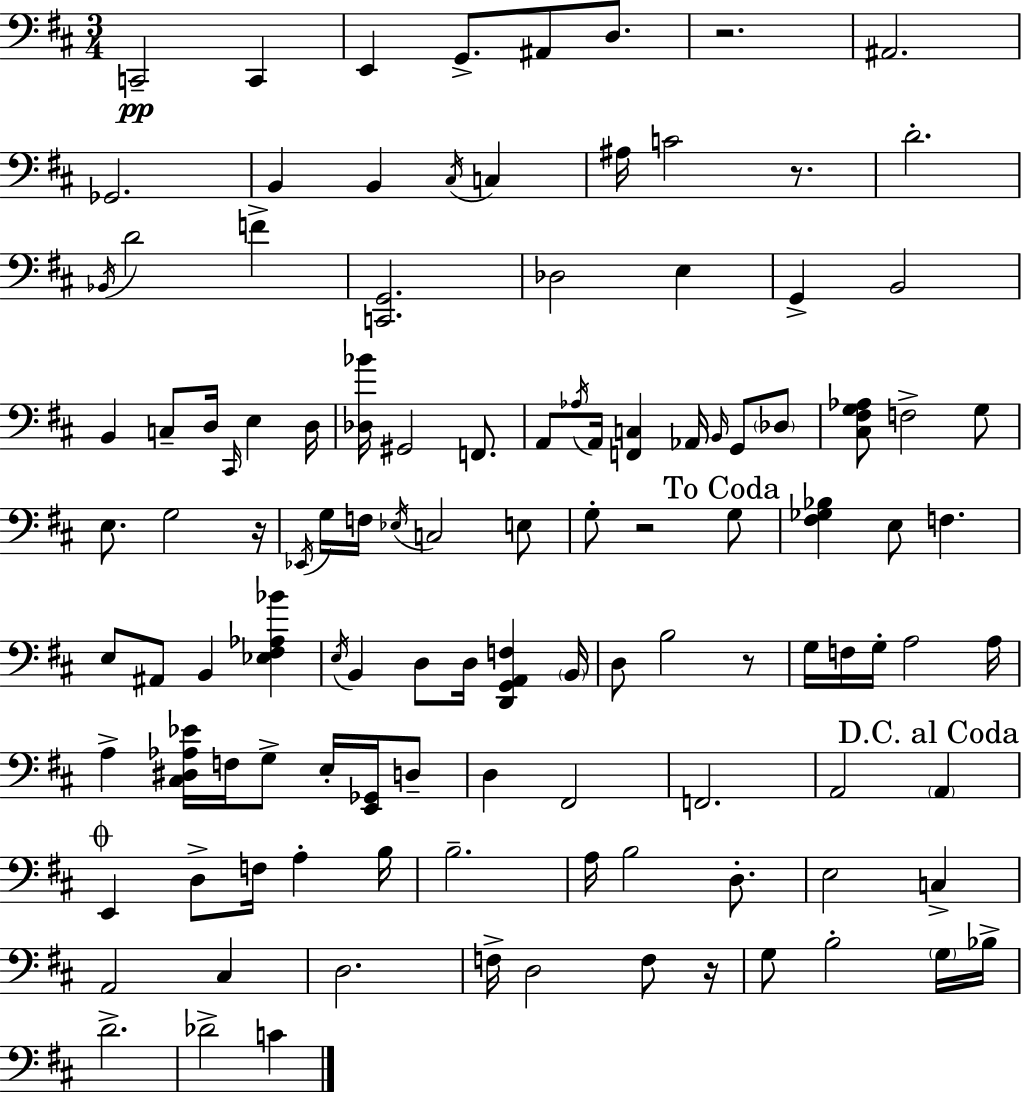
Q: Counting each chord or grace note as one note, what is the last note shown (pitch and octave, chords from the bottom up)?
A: C4